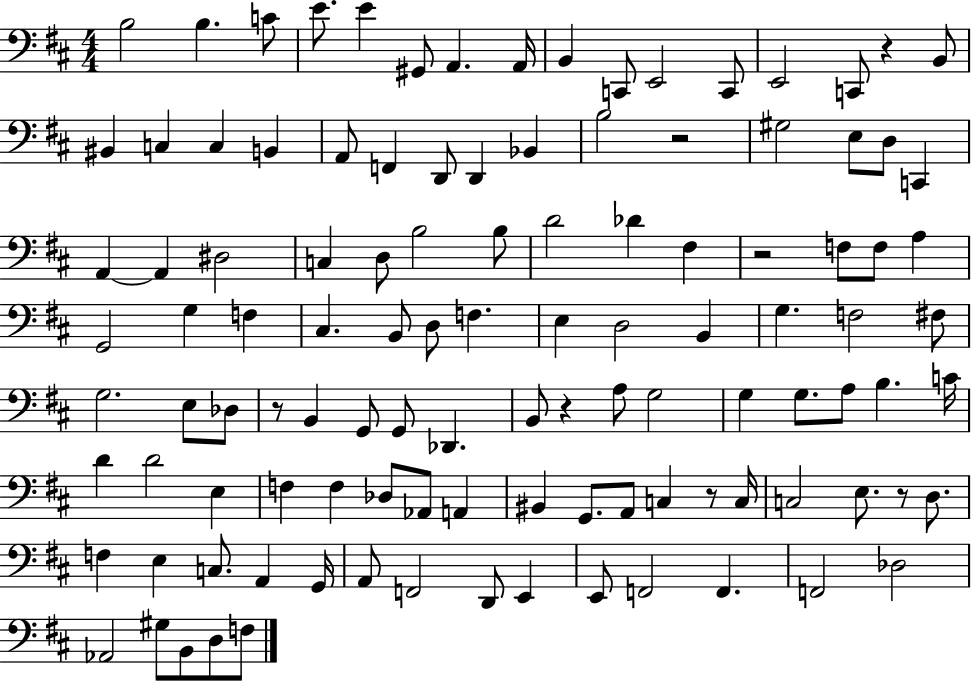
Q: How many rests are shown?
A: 7